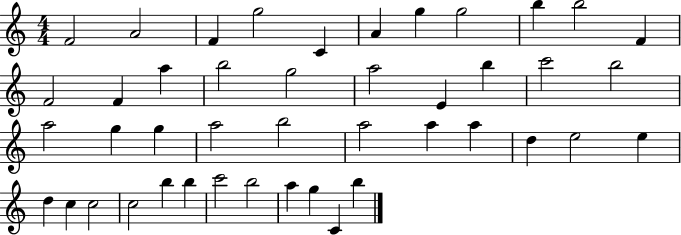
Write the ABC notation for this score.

X:1
T:
M:4/4
L:1/8
K:C
F4 A4 | F2 g4 C2 | A2 g2 g4 | b2 b4 F2 |
F4 F2 a2 | b4 g4 | a4 E2 b2 | c'4 b4 |
a4 g2 g2 | a4 b4 | a4 a2 a2 | d2 e4 e2 |
d2 c2 c4 | c4 b2 b2 | c'4 b4 | a2 g2 C2 b2 |]